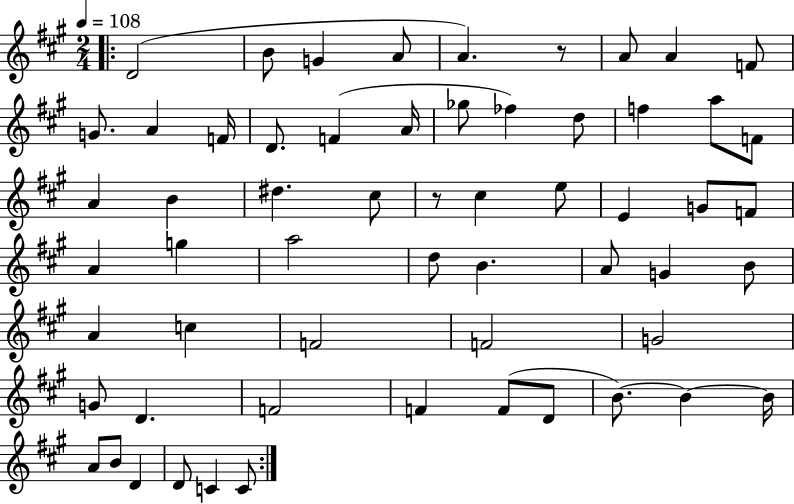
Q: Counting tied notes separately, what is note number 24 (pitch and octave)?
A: C#5